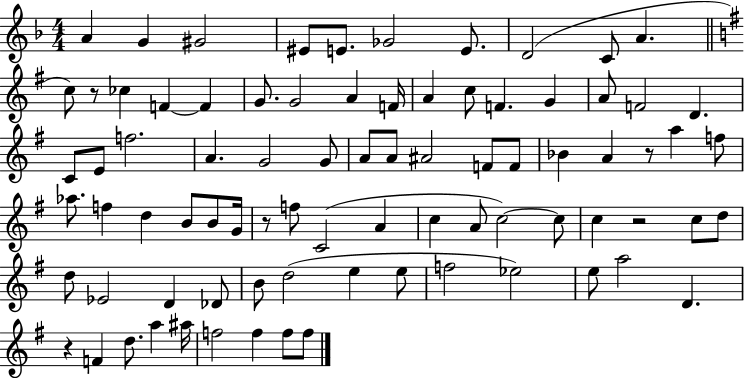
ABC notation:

X:1
T:
M:4/4
L:1/8
K:F
A2 G2 ^G4 | ^E =E3/2 _G4 =E3/2 | (D4 C A3 ||
K:Em
c) z _c2 =F2- =F2 | G3/2 G4 A2 =F/2 | A2 c =F3 G2 | A =F4 D3 |
C E =f6 | A3 G4 G | A A ^A4 =F =F | _B2 A2 z a2 =f |
_a3/2 =f2 d2 B B G/2 | z =f (C4 A2 | c2 A c4-) c | c2 z4 c d |
d _E4 D2 _D | B (d4 e2 e | =f4 _e4) | e a4 D3 |
z2 =F2 d3/2 a2 ^a/2 | =f4 =f2 =f =f |]